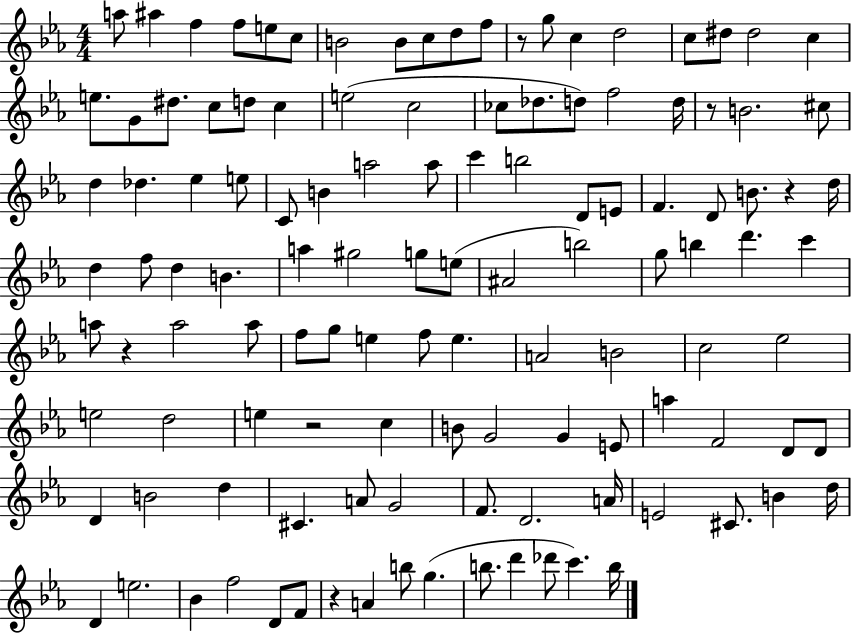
{
  \clef treble
  \numericTimeSignature
  \time 4/4
  \key ees \major
  a''8 ais''4 f''4 f''8 e''8 c''8 | b'2 b'8 c''8 d''8 f''8 | r8 g''8 c''4 d''2 | c''8 dis''8 dis''2 c''4 | \break e''8. g'8 dis''8. c''8 d''8 c''4 | e''2( c''2 | ces''8 des''8. d''8) f''2 d''16 | r8 b'2. cis''8 | \break d''4 des''4. ees''4 e''8 | c'8 b'4 a''2 a''8 | c'''4 b''2 d'8 e'8 | f'4. d'8 b'8. r4 d''16 | \break d''4 f''8 d''4 b'4. | a''4 gis''2 g''8 e''8( | ais'2 b''2) | g''8 b''4 d'''4. c'''4 | \break a''8 r4 a''2 a''8 | f''8 g''8 e''4 f''8 e''4. | a'2 b'2 | c''2 ees''2 | \break e''2 d''2 | e''4 r2 c''4 | b'8 g'2 g'4 e'8 | a''4 f'2 d'8 d'8 | \break d'4 b'2 d''4 | cis'4. a'8 g'2 | f'8. d'2. a'16 | e'2 cis'8. b'4 d''16 | \break d'4 e''2. | bes'4 f''2 d'8 f'8 | r4 a'4 b''8 g''4.( | b''8. d'''4 des'''8 c'''4.) b''16 | \break \bar "|."
}